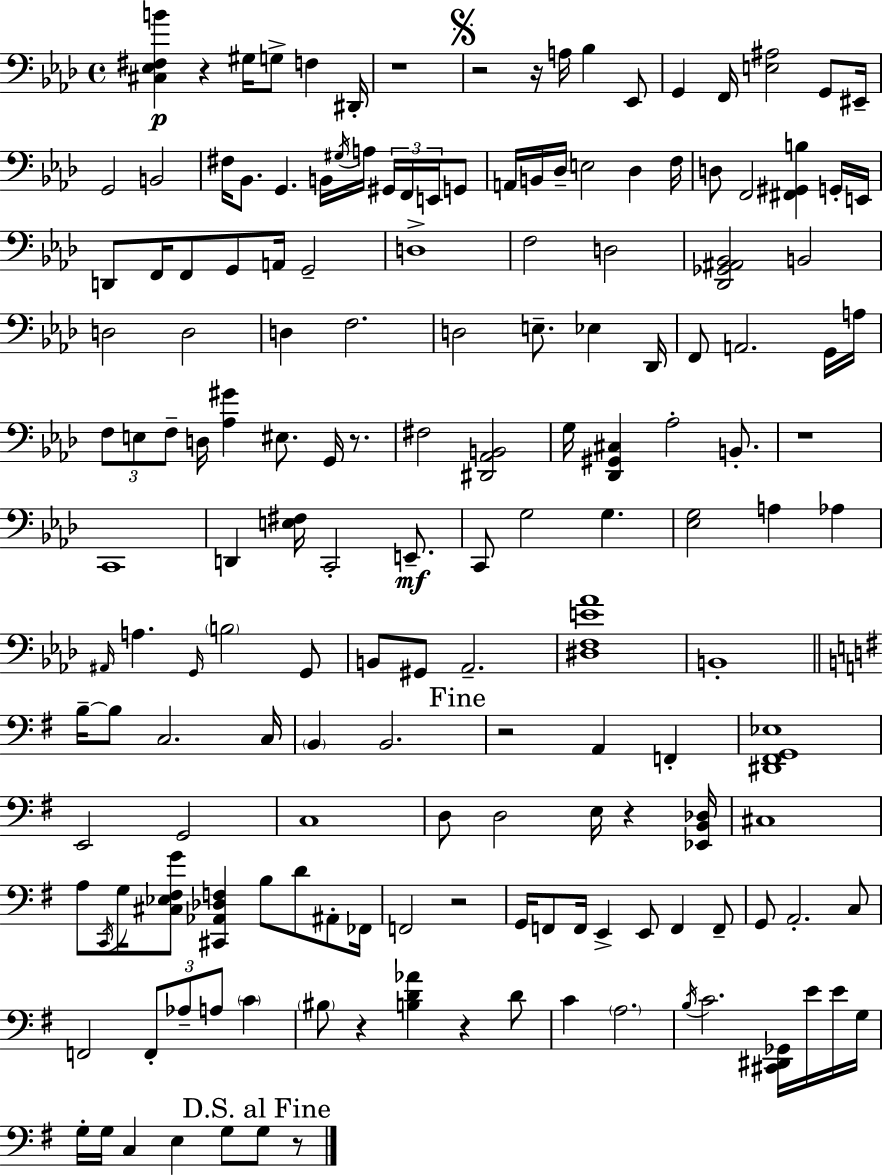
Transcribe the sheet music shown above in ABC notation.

X:1
T:
M:C
L:1/8
K:Ab clef=bass
!p![^C,E,^F,=B]2 z2 ^G,/2 !accent!=G, =F,2 .^D,,/2 | z8 !segno!| z4 z/2 =A,/2 B,2 E,, | G,,2 F,,/2 [=E,^A,]4 G,, !tenuto!^E,,/2 |
G,,4 =B,,4 | ^F,/2 B,,3/2 G,,3 =B,,/2 {/^G,/2} =A,/2 (3^G,,/2 =F,,/2 =E,,/2 =G,, | =A,,/2 =B,,/2 !tenuto!D,/2 =E,4 D,2 F,/2 | =D, F,,4 [^F,,^G,,=B,]2 .=G,,/2 =E,,/2 |
=D,, F,,/2 F,, G,, =A,,/2 !tenuto!G,,4 | !accent!=D,8 | F,4 =D,4 | [D,,_G,,^A,,B,,]4 =B,,4 |
=D,4 =D,4 | =D,2 F,6 | =D,4 !tenuto!=E,3/2 _E,2 _D,,/2 | F,, =A,,6 G,,/2 =A,/2 |
(3F, =E, !tenuto!F, =D,/2 [A,^G]2 ^E,3/2 =G,,/2 z3/2 | ^F,4 [^D,,A,,=B,,]4 | G,/2 [D,,^G,,^C,]2 .A,4 .=B,,3/2 | z8 |
C,,8 | =D,,2 [=E,^F,]/2 .C,,4 !mf!!tenuto!=E,,3/2 | C,, G,4 G,3 | [E,G,]4 =A,2 _A,2 |
{^A,,/2} =A,3 {G,,/2} =B,4 G,, | =B,, ^G,, !tenuto!A,,6 | [^D,F,=EA]8 | .=B,,8 ||
K:G clef=bass
!tenuto!B,/2- B, C,6 C,/2 | B,,2 B,,6 "^Fine"| z4 A,,2 .=F,,2 | [^D,,F,,G,,_E,]8 |
E,,4 G,,4 | C,8 | D, D,4 E,/2 z2 [_E,,B,,_D,]/2 | ^C,8 |
A, {/C,,/2} G,/2 [^C,_E,F,G] [^C,,_A,,_D,=F,]2 B, =D .^A,, _F,,/2 | =F,,4 z4 | G,,/2 =F,, =F,,/2 !accent!E,,2 E,, =F,,2 !tenuto!=F,, | G,, .A,,6 C, |
=F,,4 (3.=F,, !tenuto!_A, =A, C2 | ^B, z2 [=B,D_A]2 z2 D | C2 A,6 | {/B,/2} C6 [^C,,^D,,_G,,]/2 E/2 E/2 =G,/2 |
.G,/2 G,/2 C,2 E,2 G, G, z "^D.S. al Fine"|]